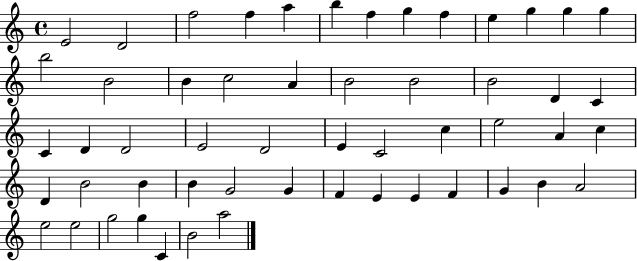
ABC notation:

X:1
T:
M:C
L:1/8
K:C
E4 D4 | f4 f2 a2 | b2 f2 g2 f2 | e2 g2 g2 g2 |
b4 B4 | B2 c4 A2 | B4 B4 | B4 D2 C2 |
C2 D2 D4 | E4 D4 | E2 C4 c2 | e4 A2 c2 |
D2 B4 B2 | B2 G4 G2 | F2 E2 E2 F2 | G2 B2 A4 |
e4 e4 | g4 g2 C2 | B4 a4 |]